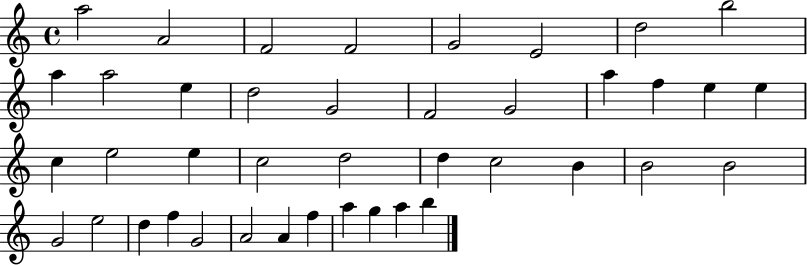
X:1
T:
M:C
L:1/8
K:C
a4 A4 | F4 F4 | G4 E4 | d4 b4 |
a2 a4 e2 | d4 G4 | F4 G4 | a2 f2 e2 e2 |
c2 e4 e2 | c4 d4 | d2 c4 B2 | B4 B4 |
G4 e4 | d2 f2 G4 | A4 A2 f2 | a2 g2 a2 b2 |]